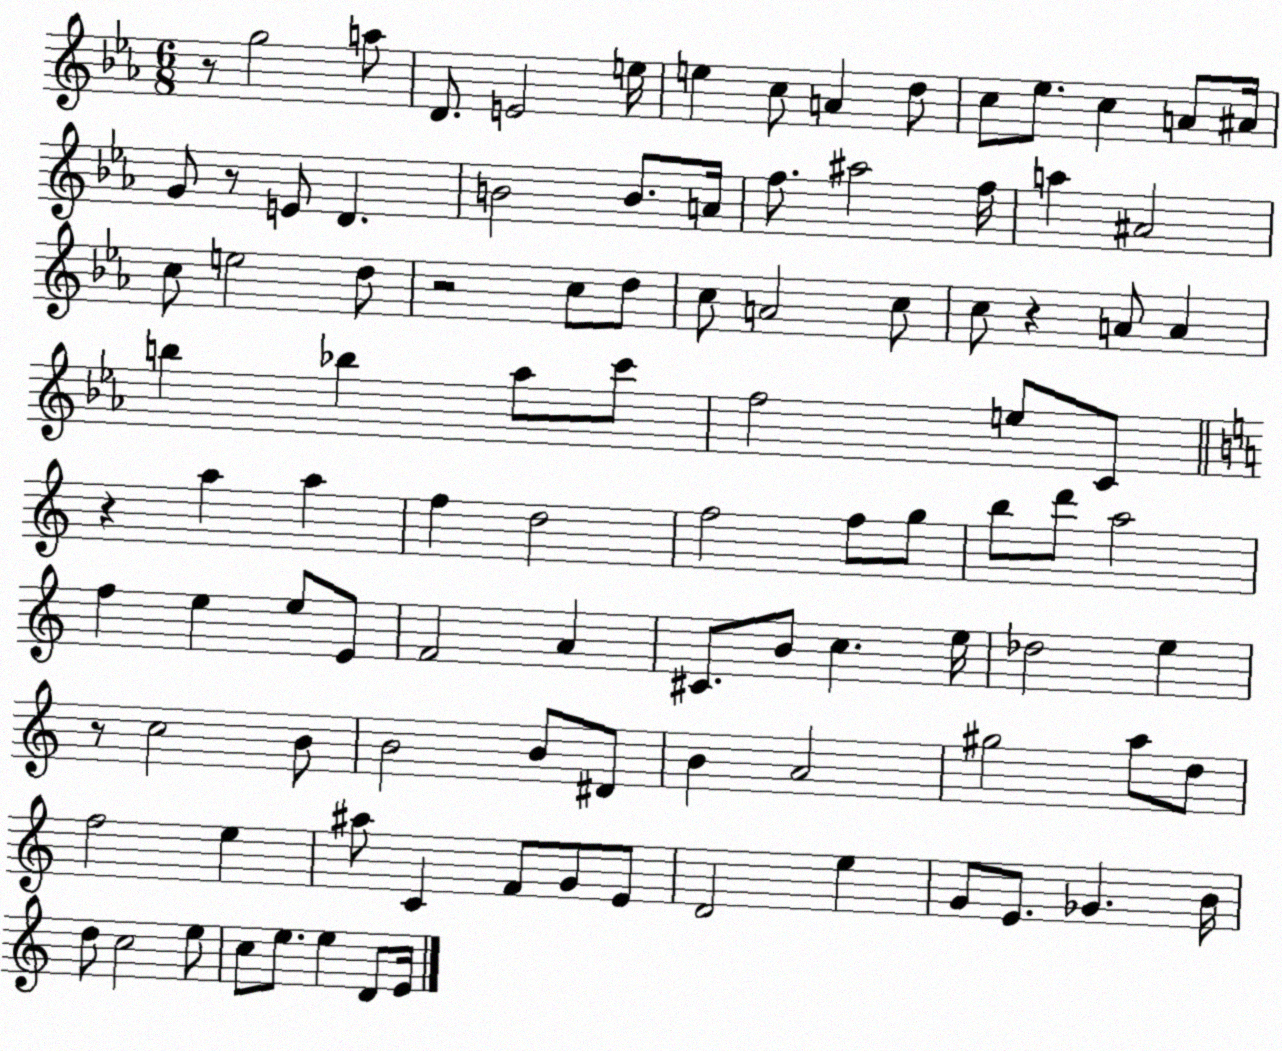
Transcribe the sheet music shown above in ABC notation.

X:1
T:
M:6/8
L:1/8
K:Eb
z g4 =a | D3/2 =E4 =e/2 | =e2 c =A2 d | c e3/2 c2 =A ^A/2 |
G z =E D3 | =B4 =B3/2 =A/2 | f3/2 ^a4 f/2 | =a2 ^A4 |
c =e4 d | z4 c d | c =A4 c | c z2 =A =A2 |
=b2 _b2 a c' | f4 =e C ||
K:C
z2 a2 a2 | f2 d4 | f4 f g | b d' a4 |
f2 e2 e E | F4 A2 | ^C3/2 B =c3 e/2 | _d4 e2 |
z c4 B | B4 B ^D | B2 A4 | ^g4 a d |
f4 e2 | ^a C2 F G E | D4 e2 | G E3/2 _G3 B/2 |
d c4 e | c e3/2 e2 D E/2 |]